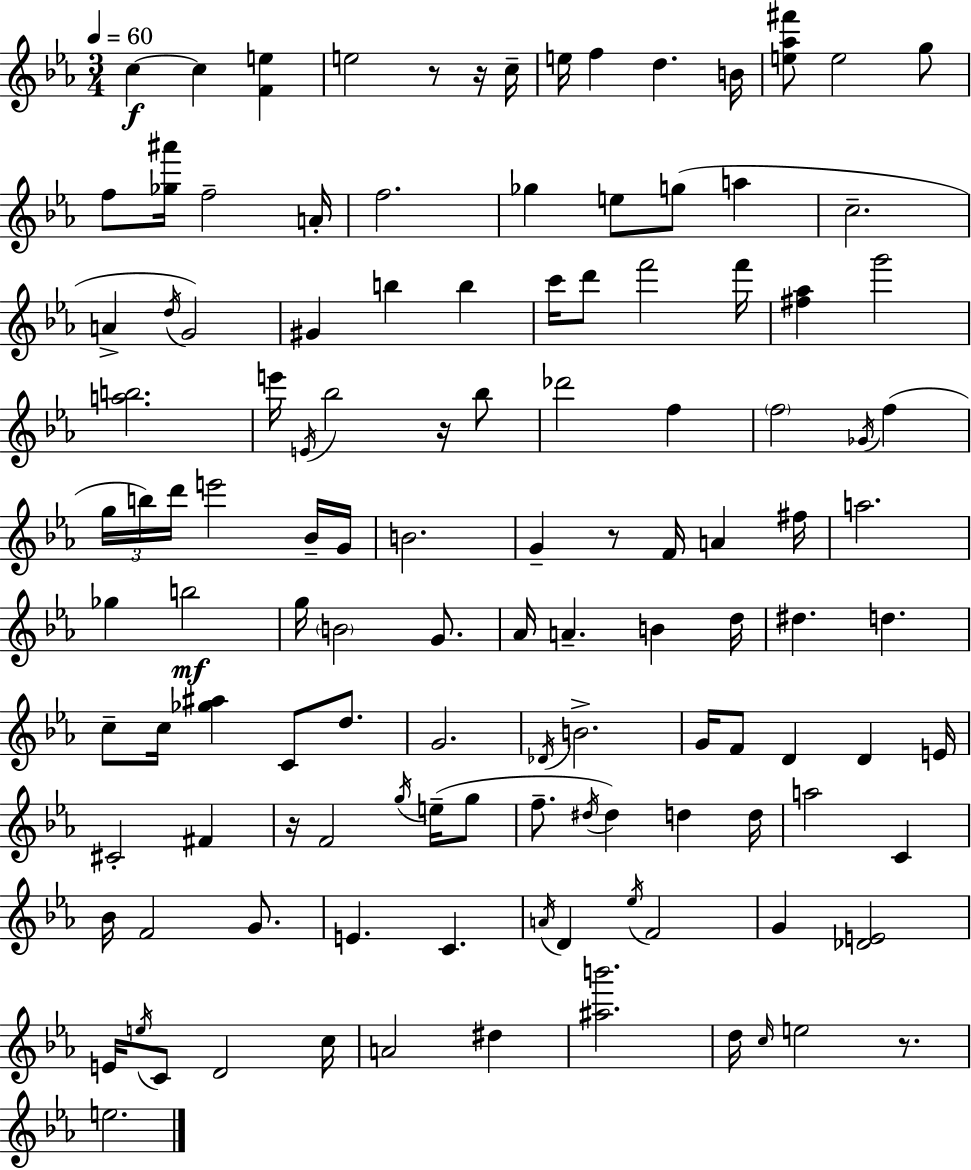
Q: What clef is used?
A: treble